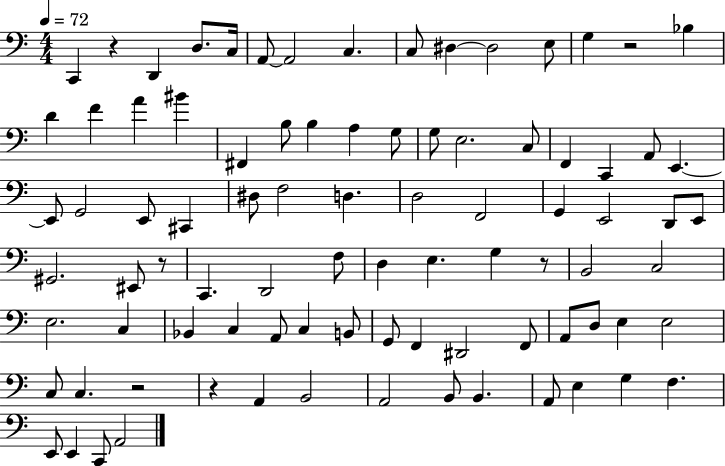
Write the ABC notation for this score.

X:1
T:
M:4/4
L:1/8
Q:1/4=72
K:C clef=bass
C,,2 z2 D,,2 D,3/2 C,/2 | A,,- A,,4 C,3 | C, ^D,2- ^D,4 E, | G,2 z4 _B,2 |
D2 F2 A2 ^B2 | ^F,,2 B, B,2 A,2 G, | G, E,6 C, | F,,2 C,,2 A,, E,,3- |
E,, G,,4 E,, ^C,,2 | ^D, F,4 =D,3 | D,4 F,,4 | G,,2 E,,4 D,, E,, |
^G,,6 ^E,, z | C,,3 D,,4 F, | D,2 E,3 G,2 z | B,,4 C,4 |
E,6 C,2 | _B,,2 C,2 A,, C,2 =B,, | G,, F,,2 ^D,,4 F,, | A,, D, E,2 E,4 |
C, C,3 z4 | z2 A,,2 B,,4 | A,,4 B,, B,,3 | A,, E,2 G,2 F,3 |
E,, E,,2 C,, A,,4 |]